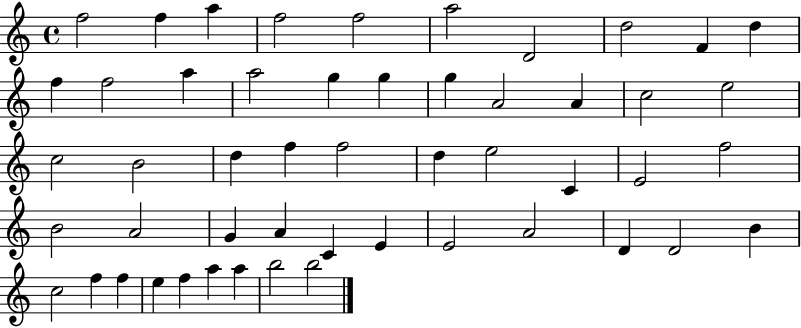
F5/h F5/q A5/q F5/h F5/h A5/h D4/h D5/h F4/q D5/q F5/q F5/h A5/q A5/h G5/q G5/q G5/q A4/h A4/q C5/h E5/h C5/h B4/h D5/q F5/q F5/h D5/q E5/h C4/q E4/h F5/h B4/h A4/h G4/q A4/q C4/q E4/q E4/h A4/h D4/q D4/h B4/q C5/h F5/q F5/q E5/q F5/q A5/q A5/q B5/h B5/h